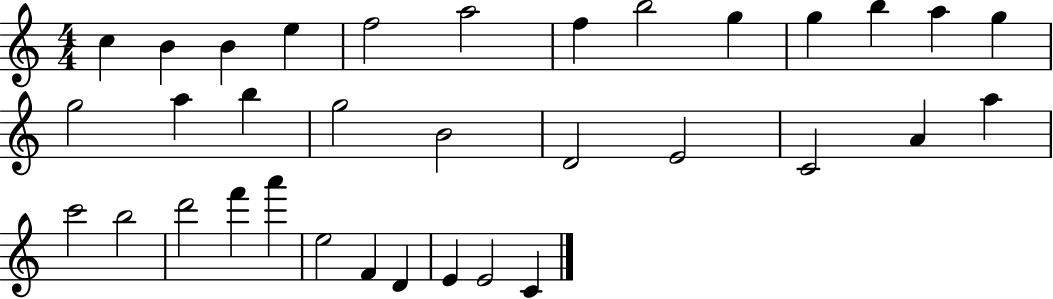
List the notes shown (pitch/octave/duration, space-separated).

C5/q B4/q B4/q E5/q F5/h A5/h F5/q B5/h G5/q G5/q B5/q A5/q G5/q G5/h A5/q B5/q G5/h B4/h D4/h E4/h C4/h A4/q A5/q C6/h B5/h D6/h F6/q A6/q E5/h F4/q D4/q E4/q E4/h C4/q